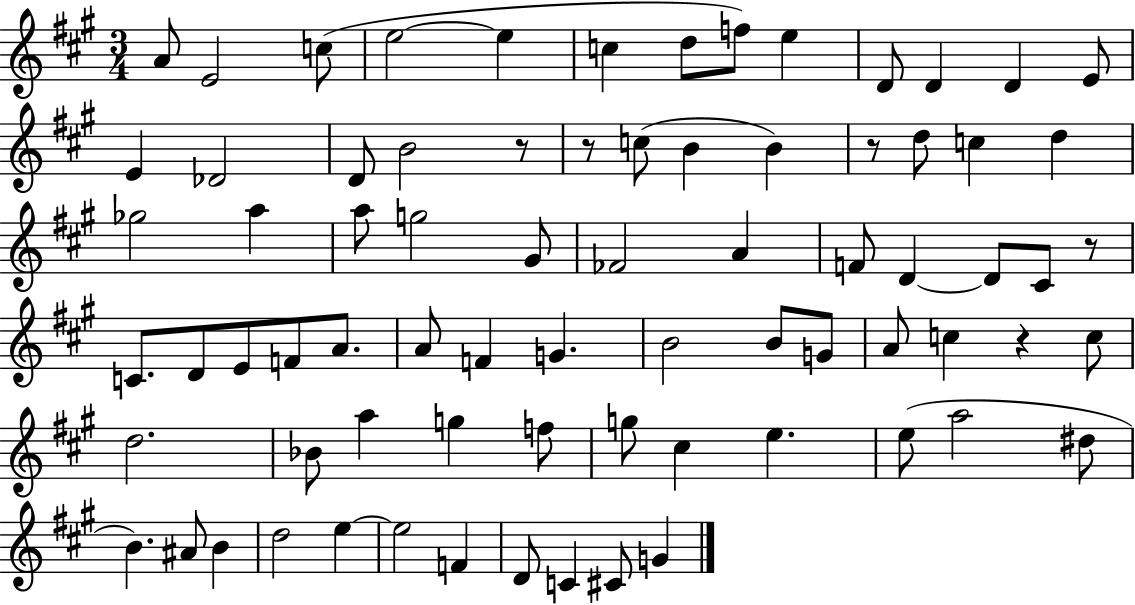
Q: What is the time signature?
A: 3/4